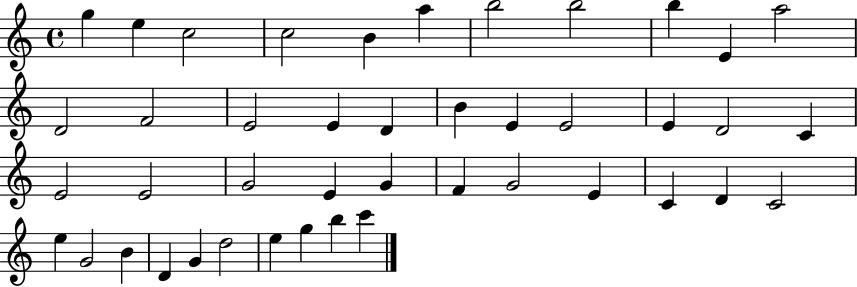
X:1
T:
M:C
L:1/8
K:C
g2 e2 c4 | c4 B2 a2 | b4 b4 | b2 E2 a4 |
D4 F4 | E4 E2 D2 | B2 E2 E4 | E2 D4 C2 |
E4 E4 | G4 E2 G2 | F2 G4 E2 | C2 D2 C4 |
e2 G4 B2 | D2 G2 d4 | e2 g2 b2 c'2 |]